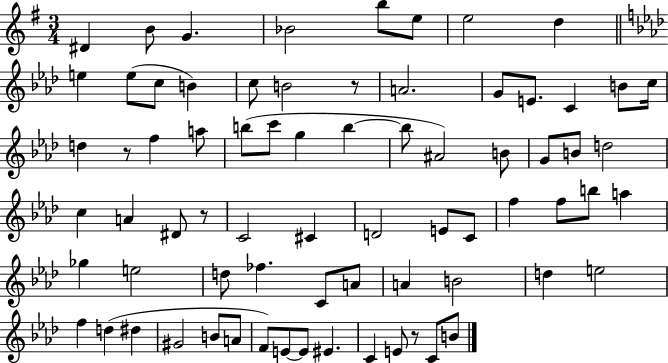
{
  \clef treble
  \numericTimeSignature
  \time 3/4
  \key g \major
  dis'4 b'8 g'4. | bes'2 b''8 e''8 | e''2 d''4 | \bar "||" \break \key f \minor e''4 e''8( c''8 b'4) | c''8 b'2 r8 | a'2. | g'8 e'8. c'4 b'8 c''16 | \break d''4 r8 f''4 a''8 | b''8( c'''8 g''4 b''4~ | b''8 ais'2) b'8 | g'8 b'8 d''2 | \break c''4 a'4 dis'8 r8 | c'2 cis'4 | d'2 e'8 c'8 | f''4 f''8 b''8 a''4 | \break ges''4 e''2 | d''8 fes''4. c'8 a'8 | a'4 b'2 | d''4 e''2 | \break f''4 d''4( dis''4 | gis'2 b'8 a'8 | f'8) e'8~ e'8 eis'4. | c'4 e'8 r8 c'8 b'8 | \break \bar "|."
}